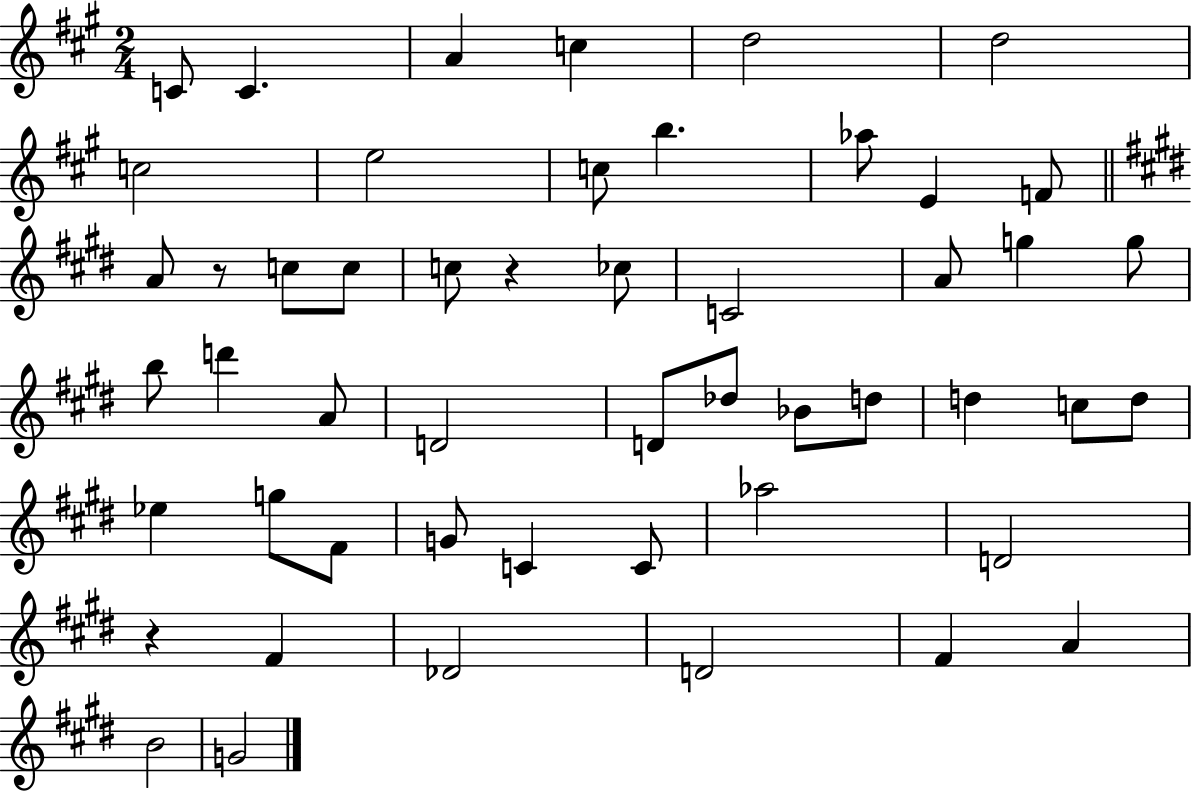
C4/e C4/q. A4/q C5/q D5/h D5/h C5/h E5/h C5/e B5/q. Ab5/e E4/q F4/e A4/e R/e C5/e C5/e C5/e R/q Cb5/e C4/h A4/e G5/q G5/e B5/e D6/q A4/e D4/h D4/e Db5/e Bb4/e D5/e D5/q C5/e D5/e Eb5/q G5/e F#4/e G4/e C4/q C4/e Ab5/h D4/h R/q F#4/q Db4/h D4/h F#4/q A4/q B4/h G4/h